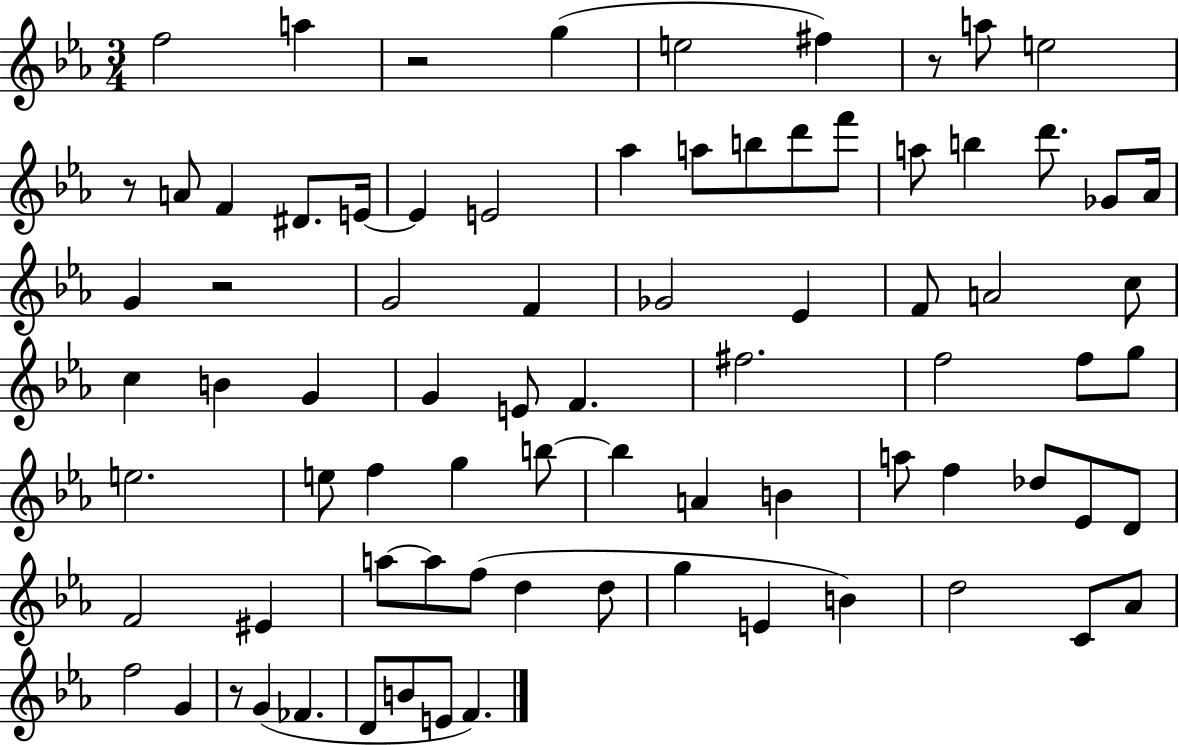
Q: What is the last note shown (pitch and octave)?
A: F4